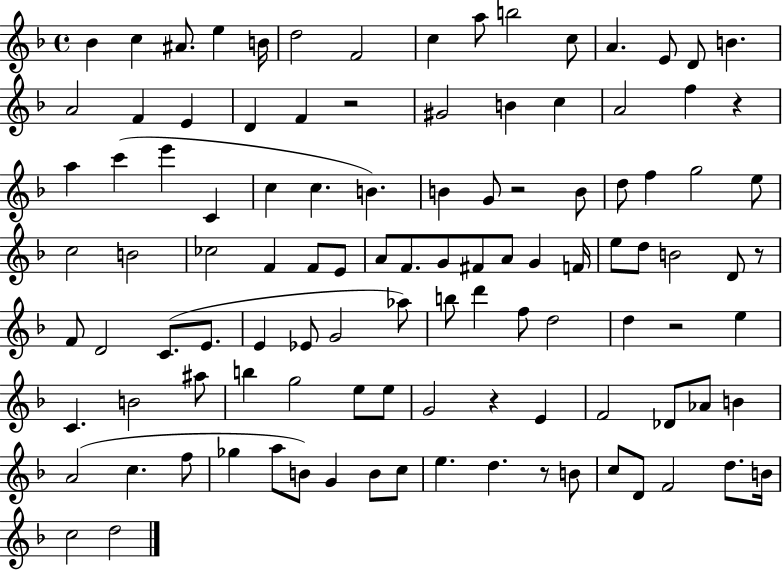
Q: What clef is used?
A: treble